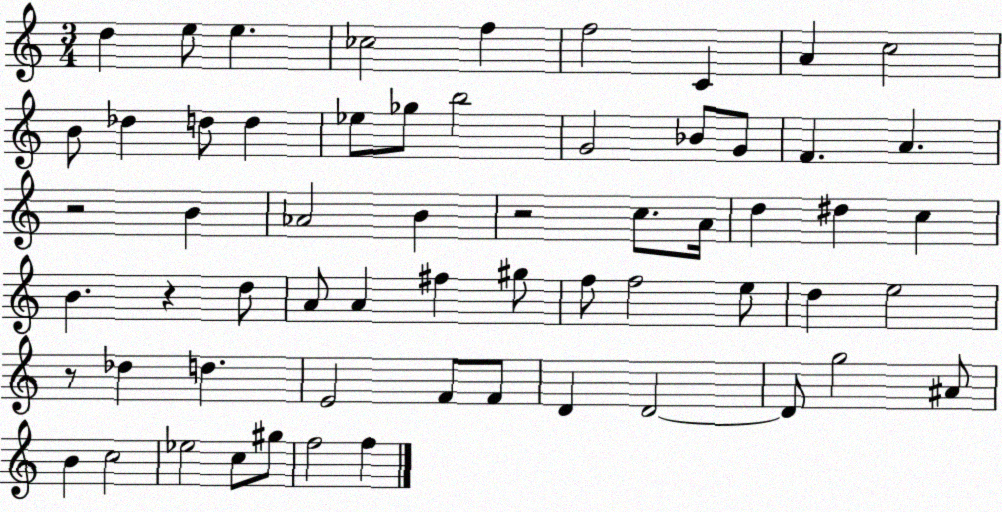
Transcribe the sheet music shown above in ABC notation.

X:1
T:
M:3/4
L:1/8
K:C
d2 e e3 | _c4 f2 | f4 C2 | A2 c4 |
B _d2 =d =d2 | _e _g b4 | G4 _B G | F3 A3 |
z4 B2 | _A4 B2 | z4 c3/2 A/2 | d2 ^d2 c2 |
B3 z2 d | A A2 ^f2 ^g | f f4 e | d2 e4 |
z _d2 =d3 | E4 F F | D2 D4- | D g4 ^A |
B2 c4 | _e4 c ^g | f4 f2 |]